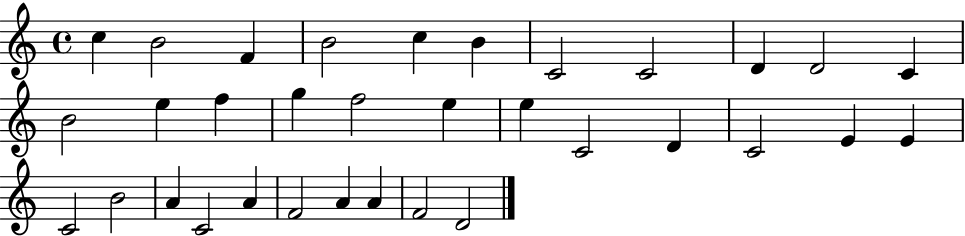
C5/q B4/h F4/q B4/h C5/q B4/q C4/h C4/h D4/q D4/h C4/q B4/h E5/q F5/q G5/q F5/h E5/q E5/q C4/h D4/q C4/h E4/q E4/q C4/h B4/h A4/q C4/h A4/q F4/h A4/q A4/q F4/h D4/h